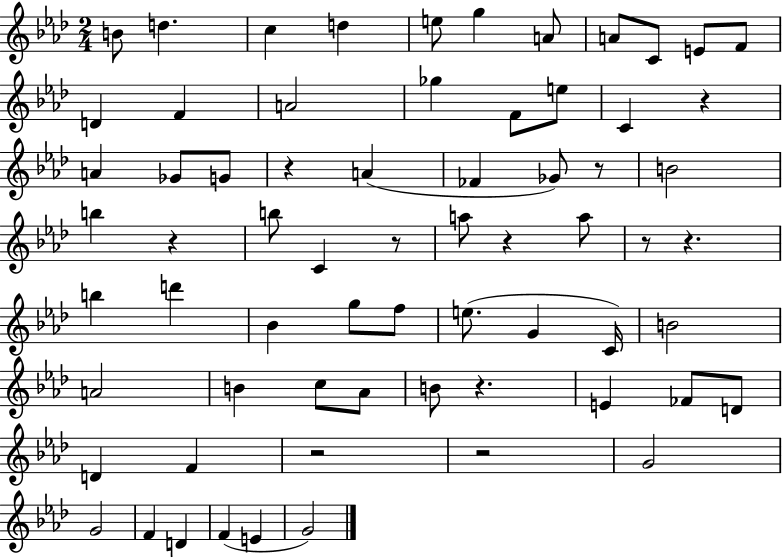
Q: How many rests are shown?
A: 11